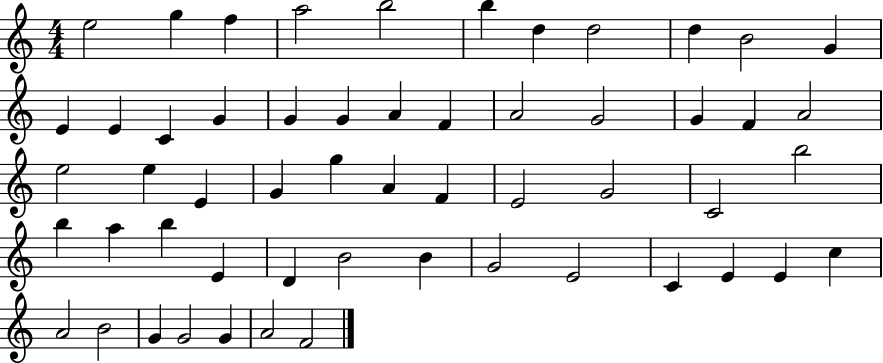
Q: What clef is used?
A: treble